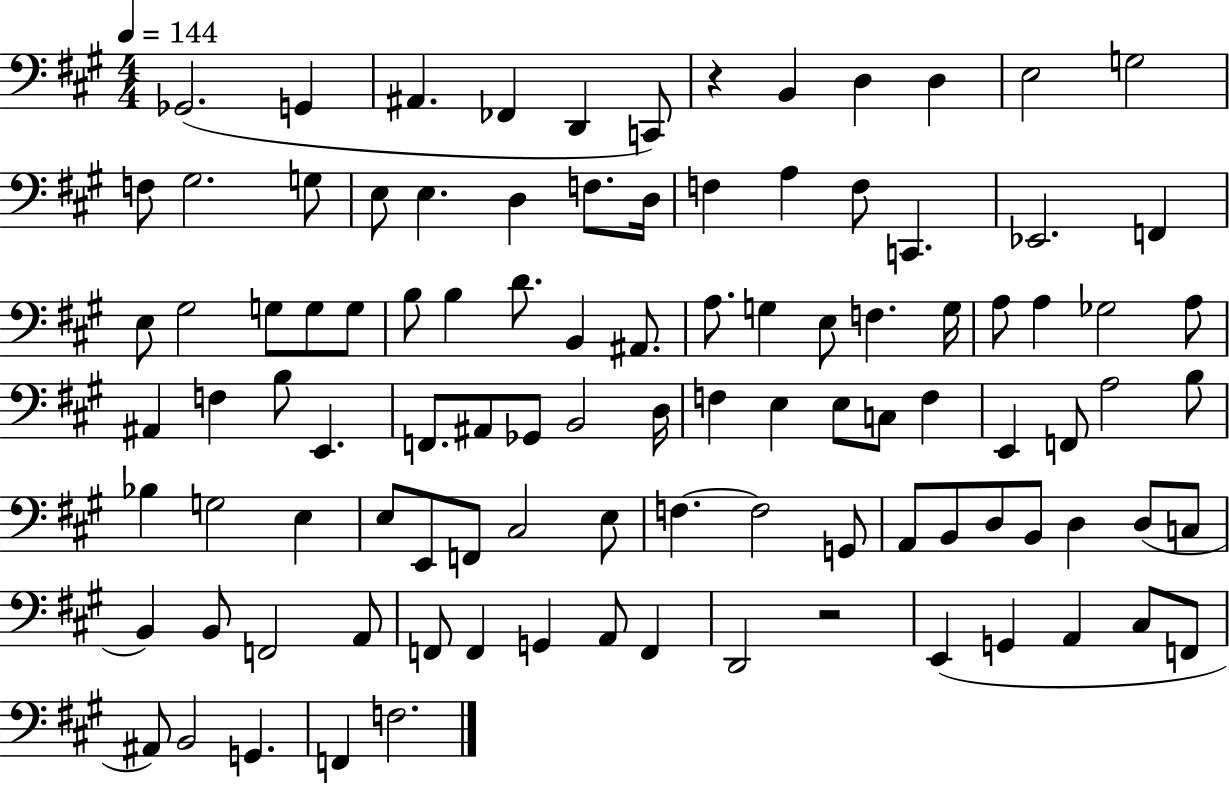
{
  \clef bass
  \numericTimeSignature
  \time 4/4
  \key a \major
  \tempo 4 = 144
  ges,2.( g,4 | ais,4. fes,4 d,4 c,8) | r4 b,4 d4 d4 | e2 g2 | \break f8 gis2. g8 | e8 e4. d4 f8. d16 | f4 a4 f8 c,4. | ees,2. f,4 | \break e8 gis2 g8 g8 g8 | b8 b4 d'8. b,4 ais,8. | a8. g4 e8 f4. g16 | a8 a4 ges2 a8 | \break ais,4 f4 b8 e,4. | f,8. ais,8 ges,8 b,2 d16 | f4 e4 e8 c8 f4 | e,4 f,8 a2 b8 | \break bes4 g2 e4 | e8 e,8 f,8 cis2 e8 | f4.~ f2 g,8 | a,8 b,8 d8 b,8 d4 d8( c8 | \break b,4) b,8 f,2 a,8 | f,8 f,4 g,4 a,8 f,4 | d,2 r2 | e,4( g,4 a,4 cis8 f,8 | \break ais,8) b,2 g,4. | f,4 f2. | \bar "|."
}